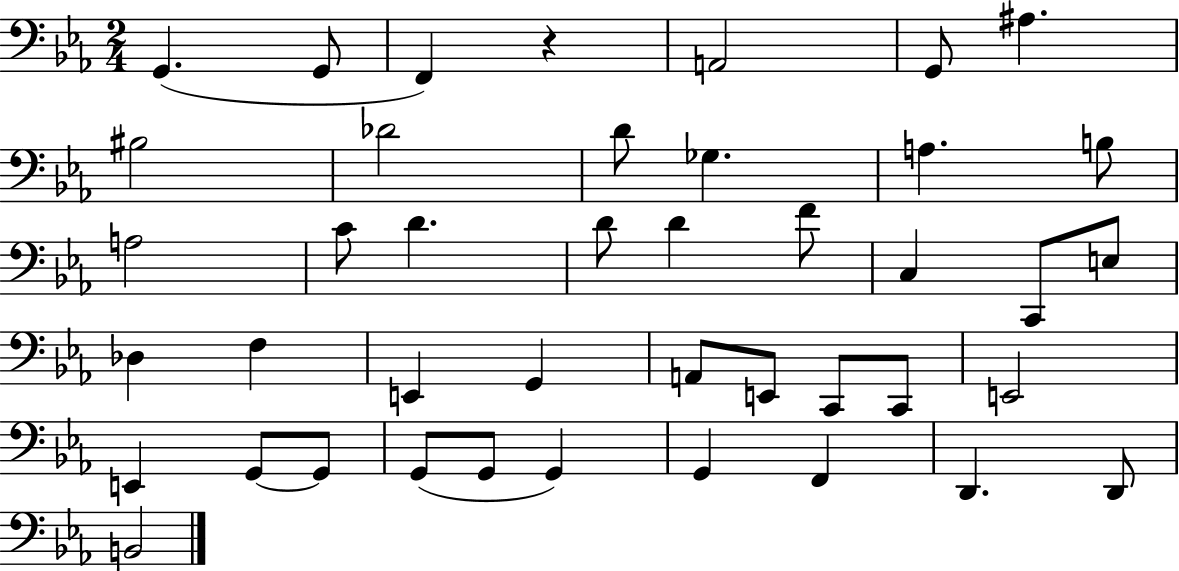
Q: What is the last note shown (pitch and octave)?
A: B2